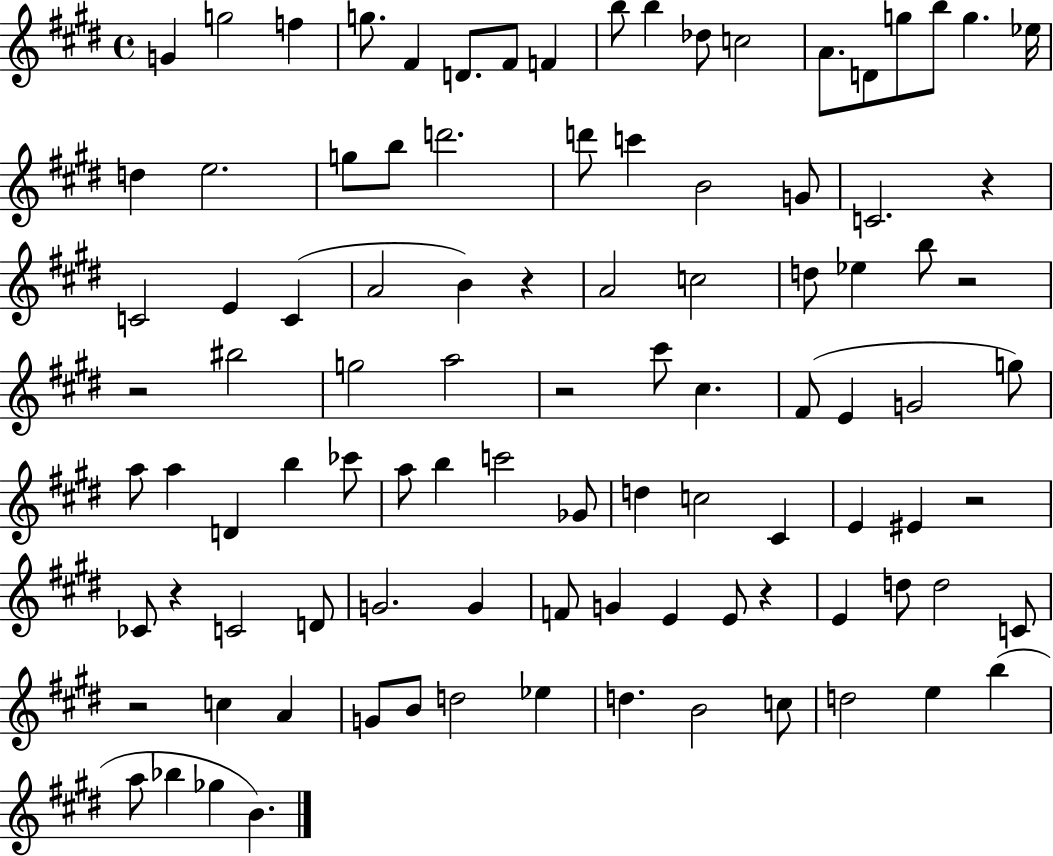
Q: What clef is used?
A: treble